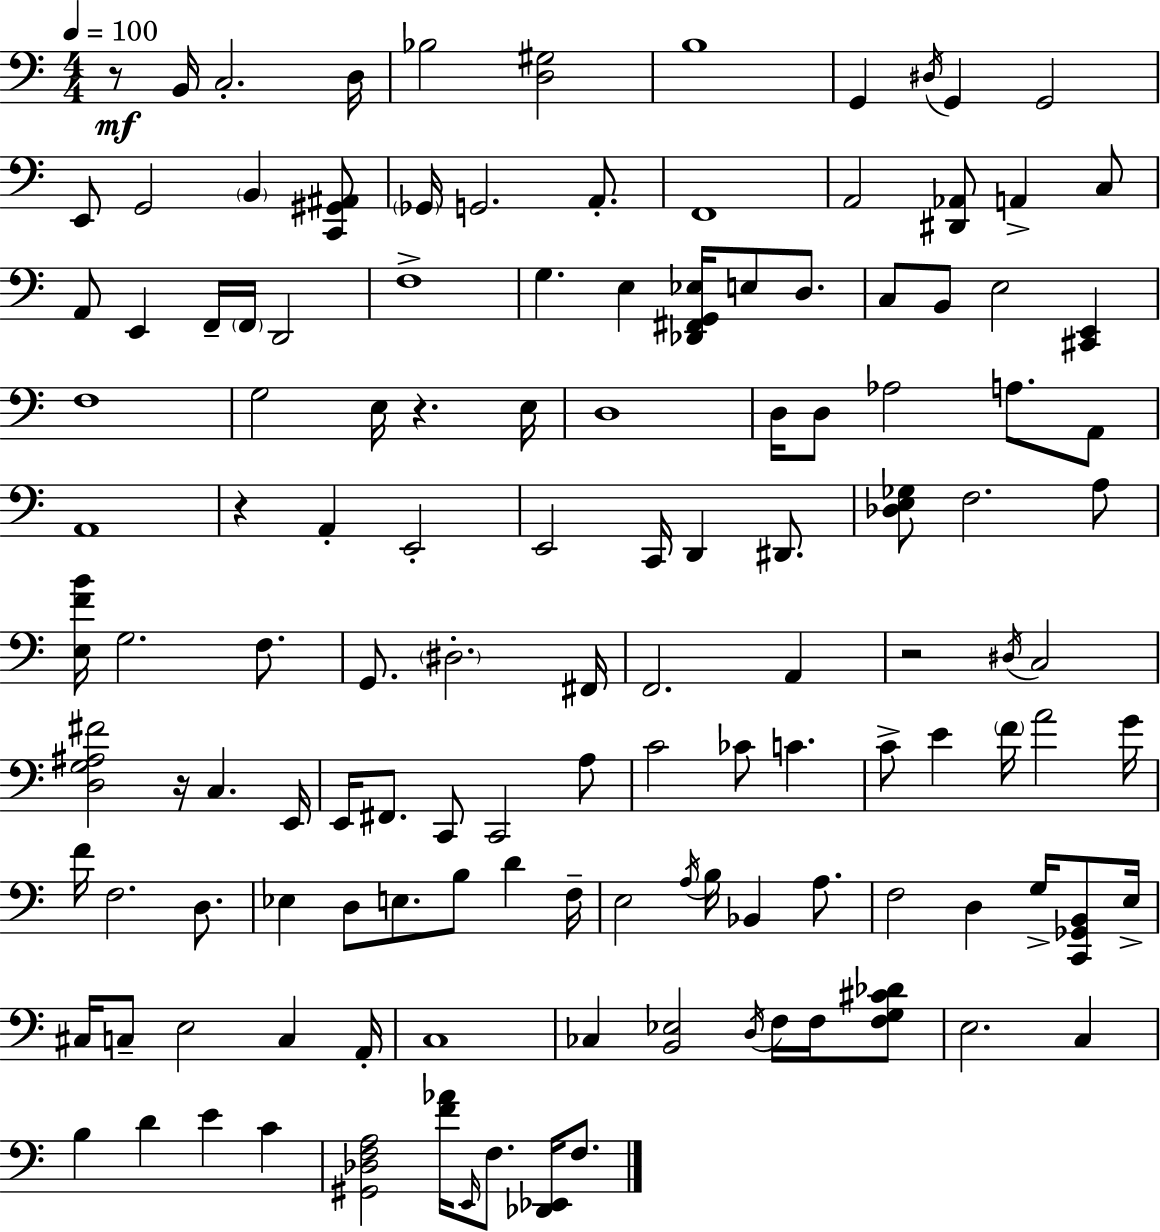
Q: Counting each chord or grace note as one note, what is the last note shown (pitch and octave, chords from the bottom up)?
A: F3